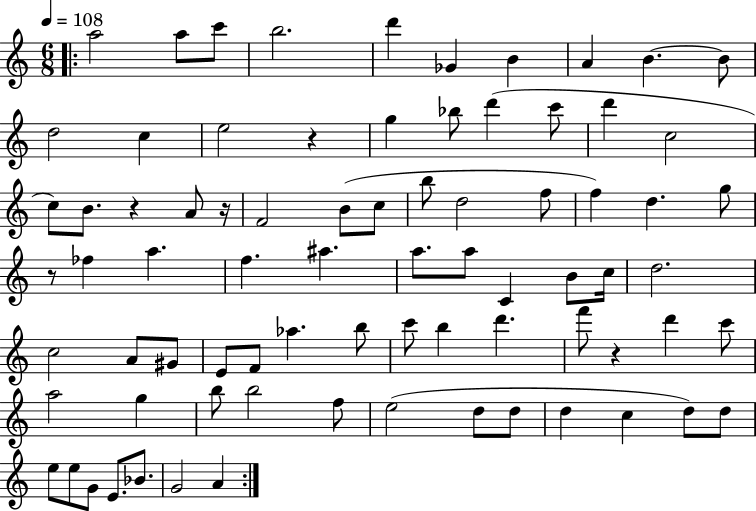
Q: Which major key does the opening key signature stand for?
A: C major